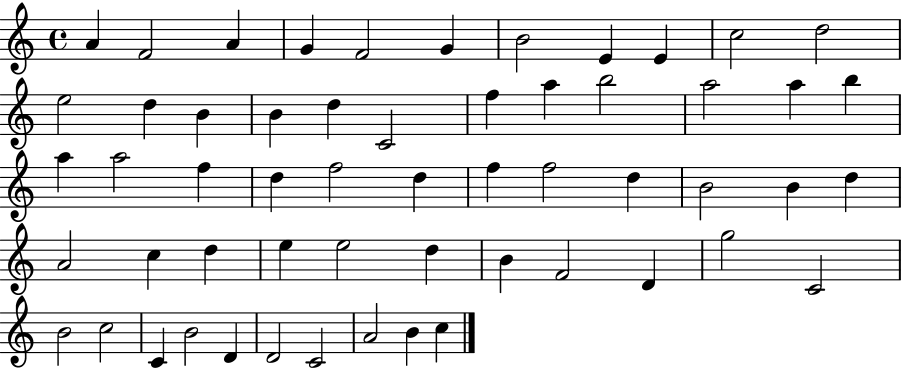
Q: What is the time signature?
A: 4/4